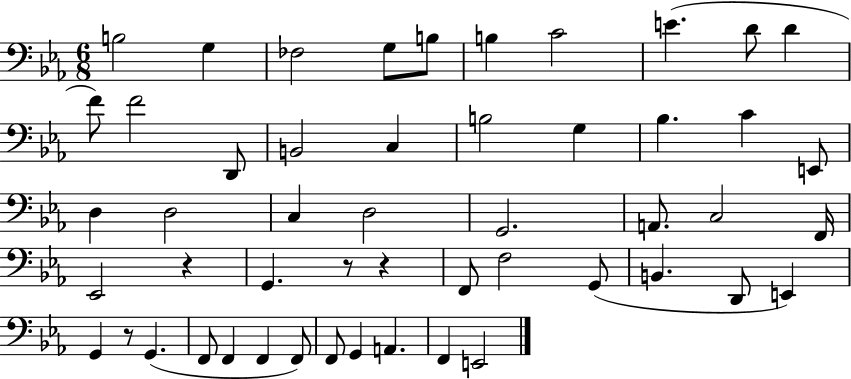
B3/h G3/q Fb3/h G3/e B3/e B3/q C4/h E4/q. D4/e D4/q F4/e F4/h D2/e B2/h C3/q B3/h G3/q Bb3/q. C4/q E2/e D3/q D3/h C3/q D3/h G2/h. A2/e. C3/h F2/s Eb2/h R/q G2/q. R/e R/q F2/e F3/h G2/e B2/q. D2/e E2/q G2/q R/e G2/q. F2/e F2/q F2/q F2/e F2/e G2/q A2/q. F2/q E2/h